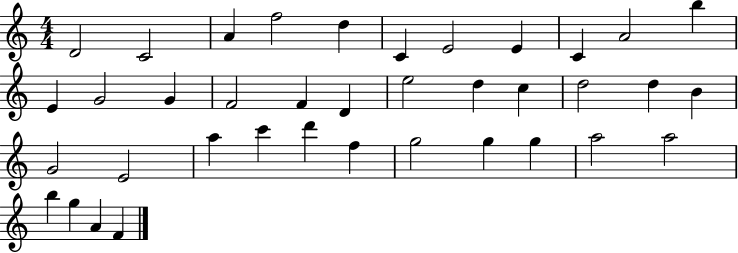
{
  \clef treble
  \numericTimeSignature
  \time 4/4
  \key c \major
  d'2 c'2 | a'4 f''2 d''4 | c'4 e'2 e'4 | c'4 a'2 b''4 | \break e'4 g'2 g'4 | f'2 f'4 d'4 | e''2 d''4 c''4 | d''2 d''4 b'4 | \break g'2 e'2 | a''4 c'''4 d'''4 f''4 | g''2 g''4 g''4 | a''2 a''2 | \break b''4 g''4 a'4 f'4 | \bar "|."
}